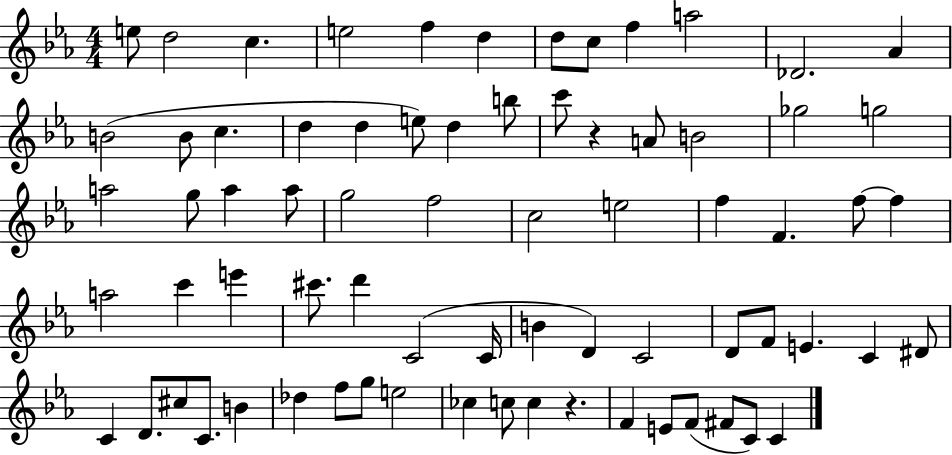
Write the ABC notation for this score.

X:1
T:
M:4/4
L:1/8
K:Eb
=e d4 c3 | =e4 f2 d2 | d c f2 =a4 | _D6 A2 |
(=B4 =B c3 | d2 d2 =e) d2 =b | c' z2 =A =B4 | _g4 =g4 |
=a4 g =a2 =a | g4 f4 | c4 =e4 | f2 F3 f- f2 |
=a4 c'2 =e'2 | ^c'3/2 d'2 (=C4 =C/2 | =B2 D2) C4 | D F =E3 C2 ^D |
C2 D3/2 ^c =C3/2 =B2 | _d2 f g =e4 | _c2 =c =c2 z3 | F2 =E (F ^F C) C2 |]